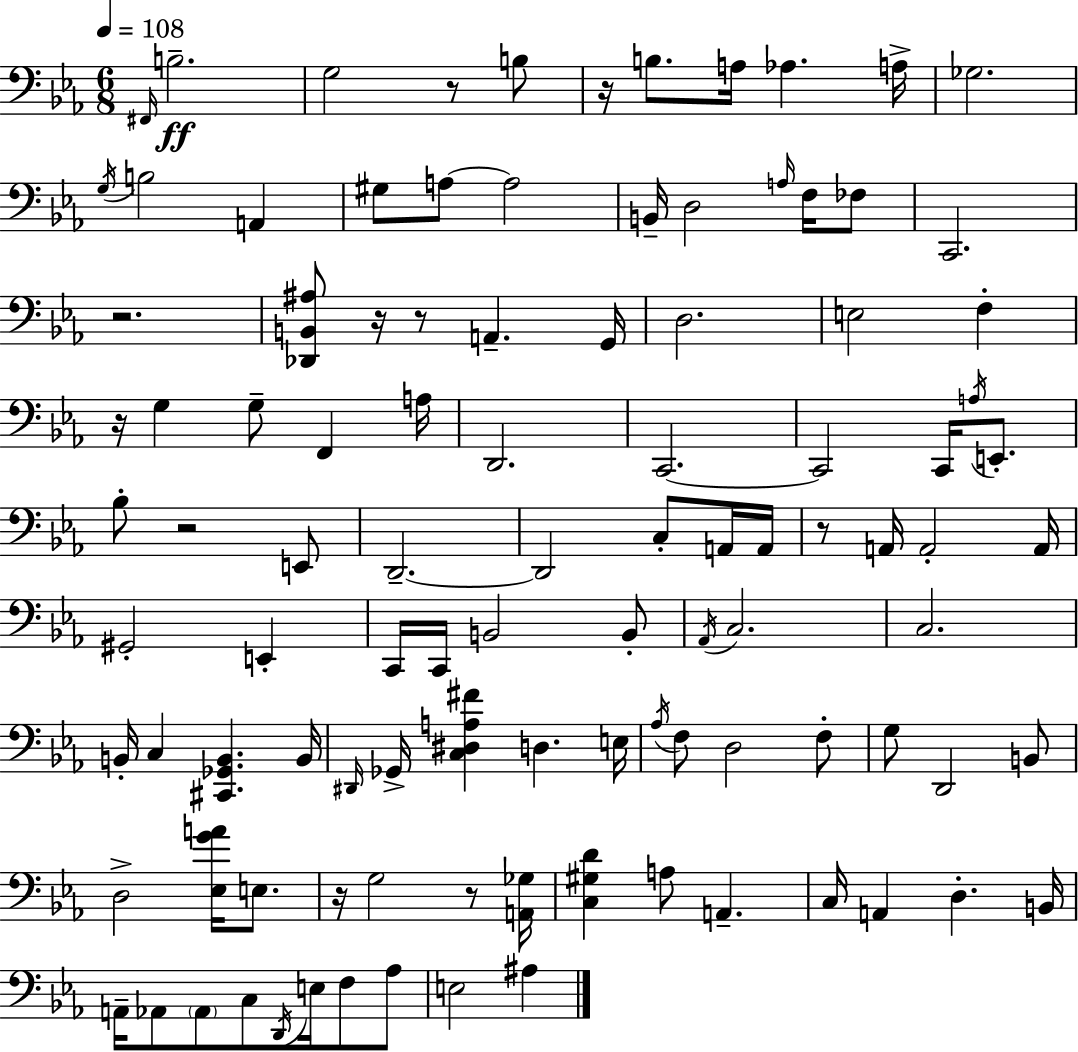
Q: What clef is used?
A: bass